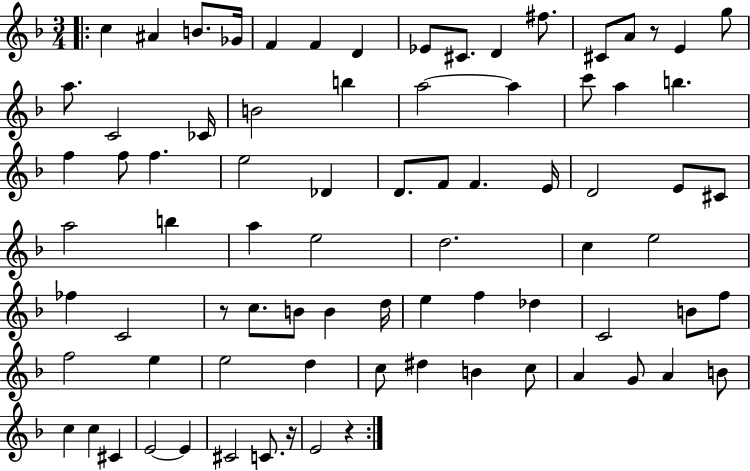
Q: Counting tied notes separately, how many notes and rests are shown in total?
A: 80